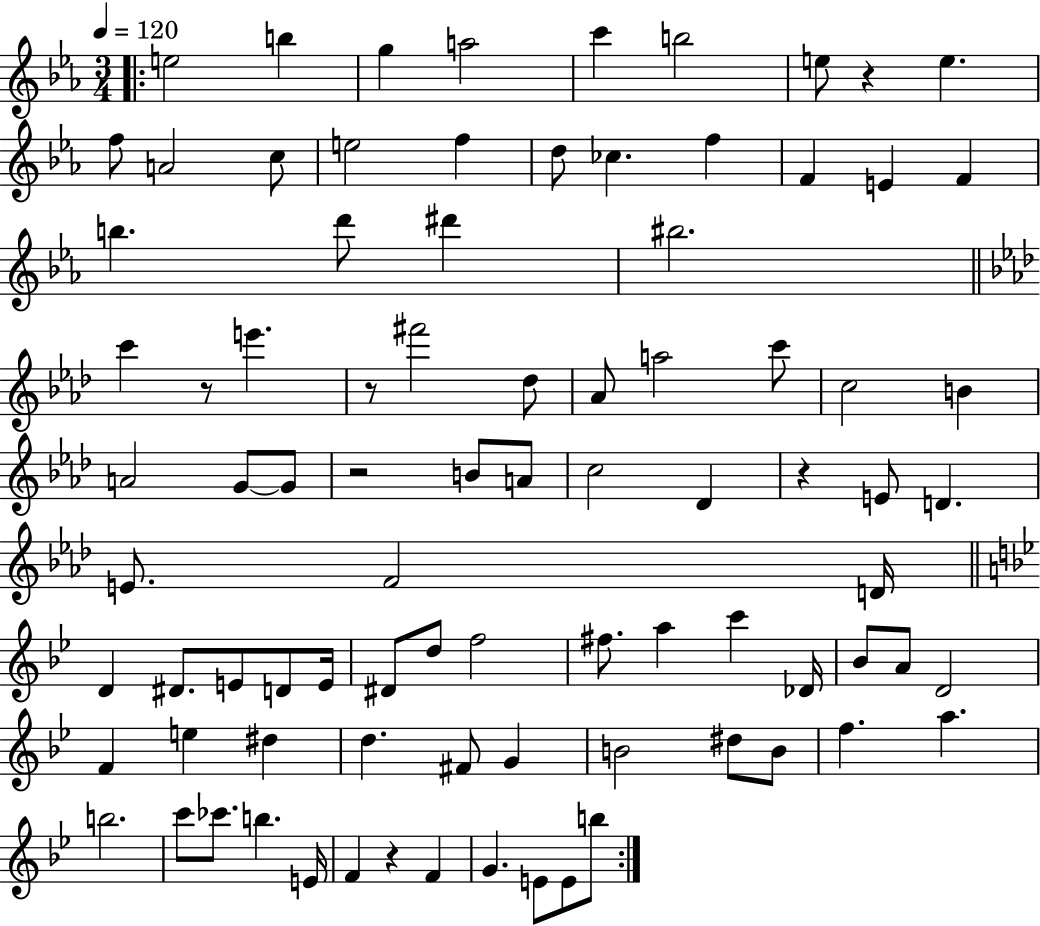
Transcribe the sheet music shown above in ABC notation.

X:1
T:
M:3/4
L:1/8
Q:1/4=120
K:Eb
|: =e4 =b2 | g2 =a4 | c'2 =b4 | =e z2 =e3 |
f =A4 c | =e4 f2 | d _c3 f2 | F2 =E2 F2 |
=b3 d' ^d'2 | ^b6 ||
K:Ab
c'2 z =e'3 | z ^f'4 d | A =a4 c' | c4 =B2 |
=A4 G- G | z4 =B =A | c4 D2 | z2 =E =D3 |
=E3/2 F4 =D/2 ||
K:Bb
D2 ^D3/2 =E =D =E/2 | ^D =d f4 | ^f3/2 a2 c'2 _D/2 | B A D4 |
F2 =e2 ^d2 | d3 ^F G2 | =B4 ^d =B | f3 a3 |
=b6 | c' _c'3/2 =b3 =E/2 | F2 z2 F2 | G3 =E =E =b :|